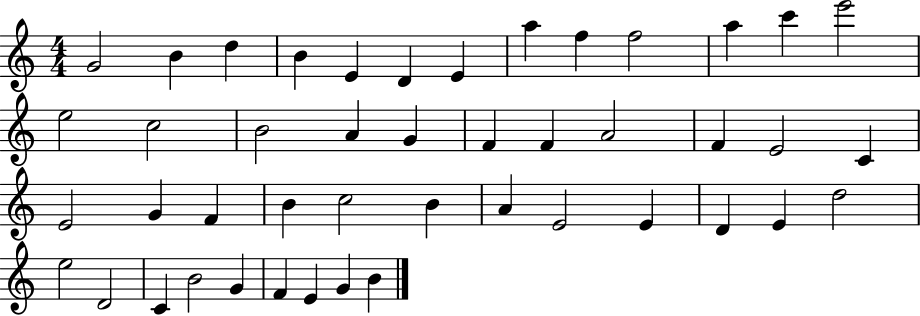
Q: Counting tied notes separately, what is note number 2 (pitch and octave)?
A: B4